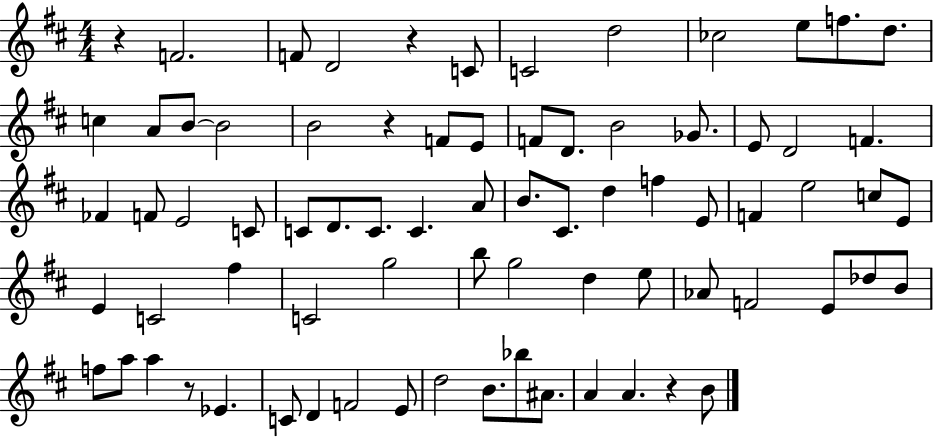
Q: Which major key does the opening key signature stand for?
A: D major